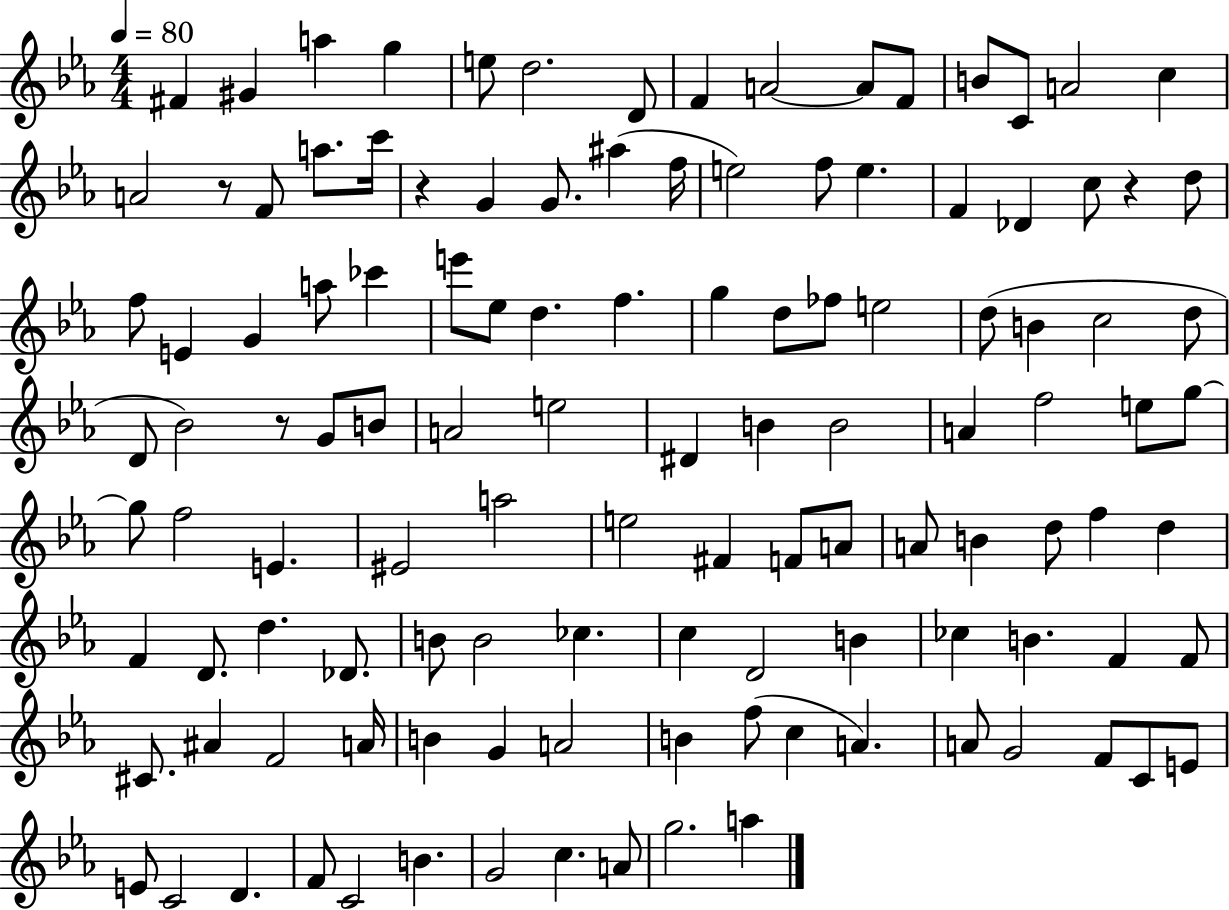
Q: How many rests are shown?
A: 4